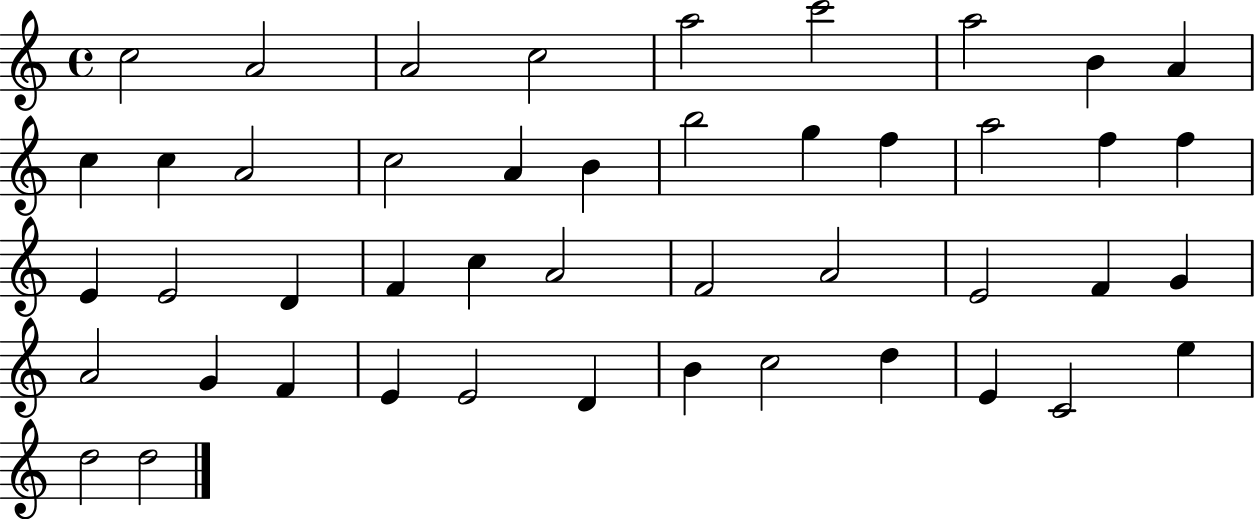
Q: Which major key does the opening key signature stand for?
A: C major